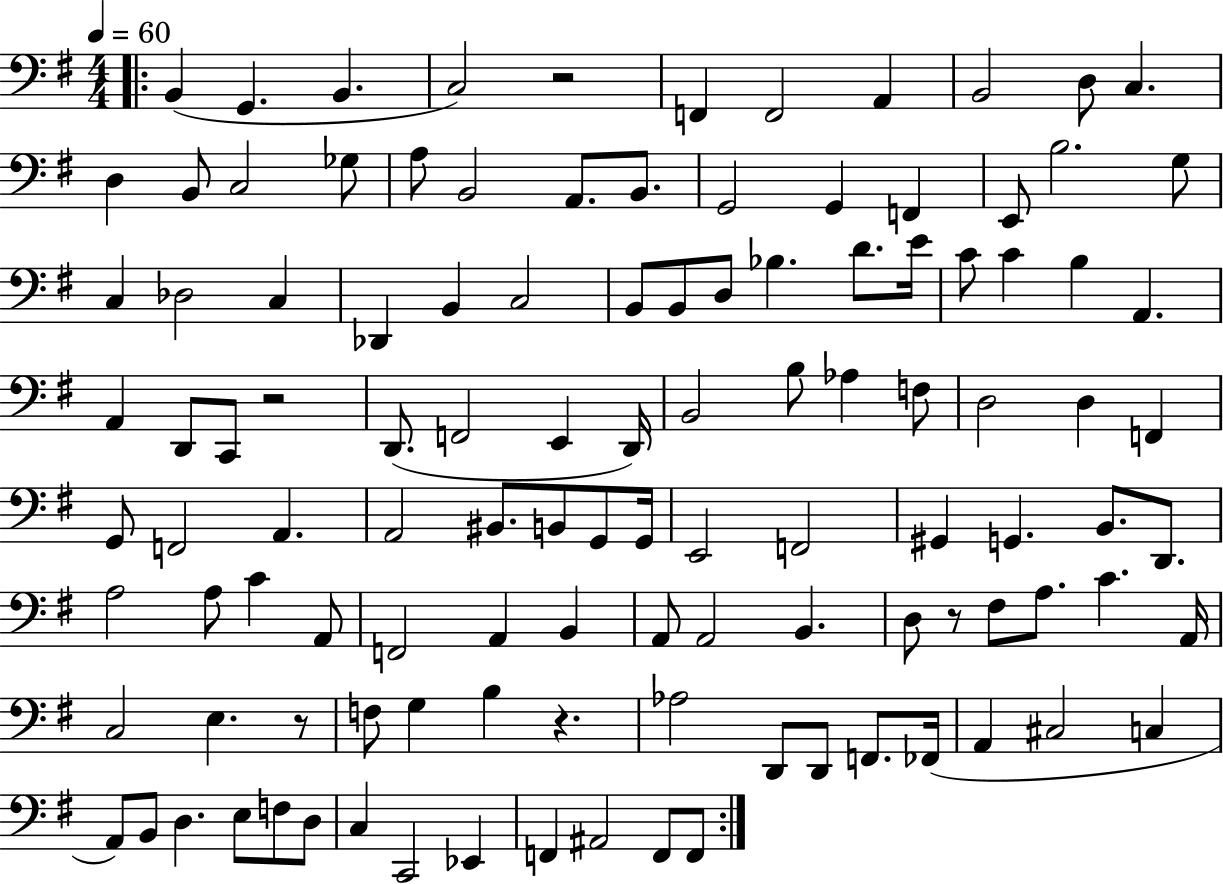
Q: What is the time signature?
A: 4/4